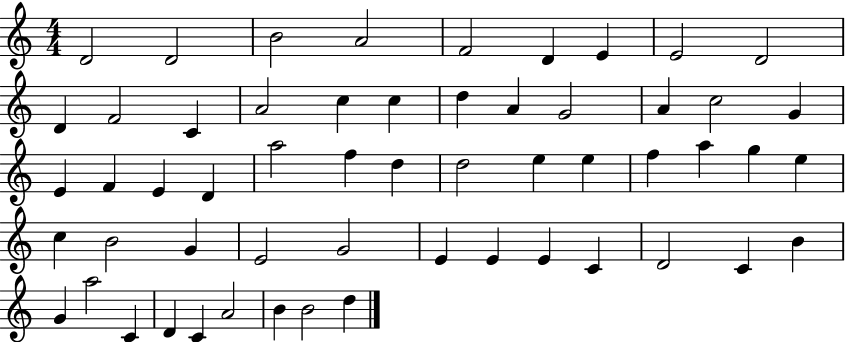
D4/h D4/h B4/h A4/h F4/h D4/q E4/q E4/h D4/h D4/q F4/h C4/q A4/h C5/q C5/q D5/q A4/q G4/h A4/q C5/h G4/q E4/q F4/q E4/q D4/q A5/h F5/q D5/q D5/h E5/q E5/q F5/q A5/q G5/q E5/q C5/q B4/h G4/q E4/h G4/h E4/q E4/q E4/q C4/q D4/h C4/q B4/q G4/q A5/h C4/q D4/q C4/q A4/h B4/q B4/h D5/q